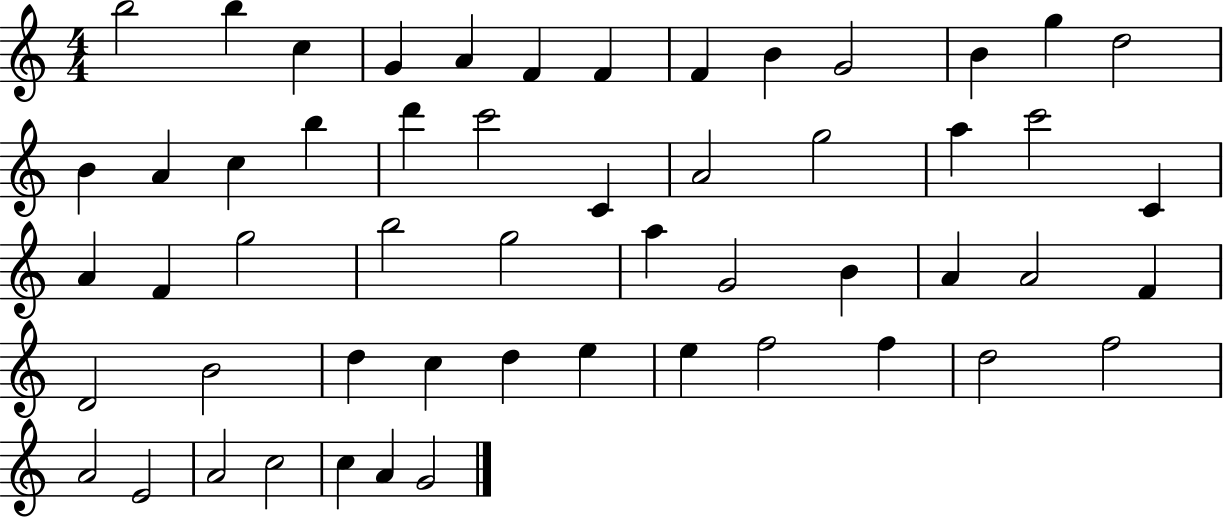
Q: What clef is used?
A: treble